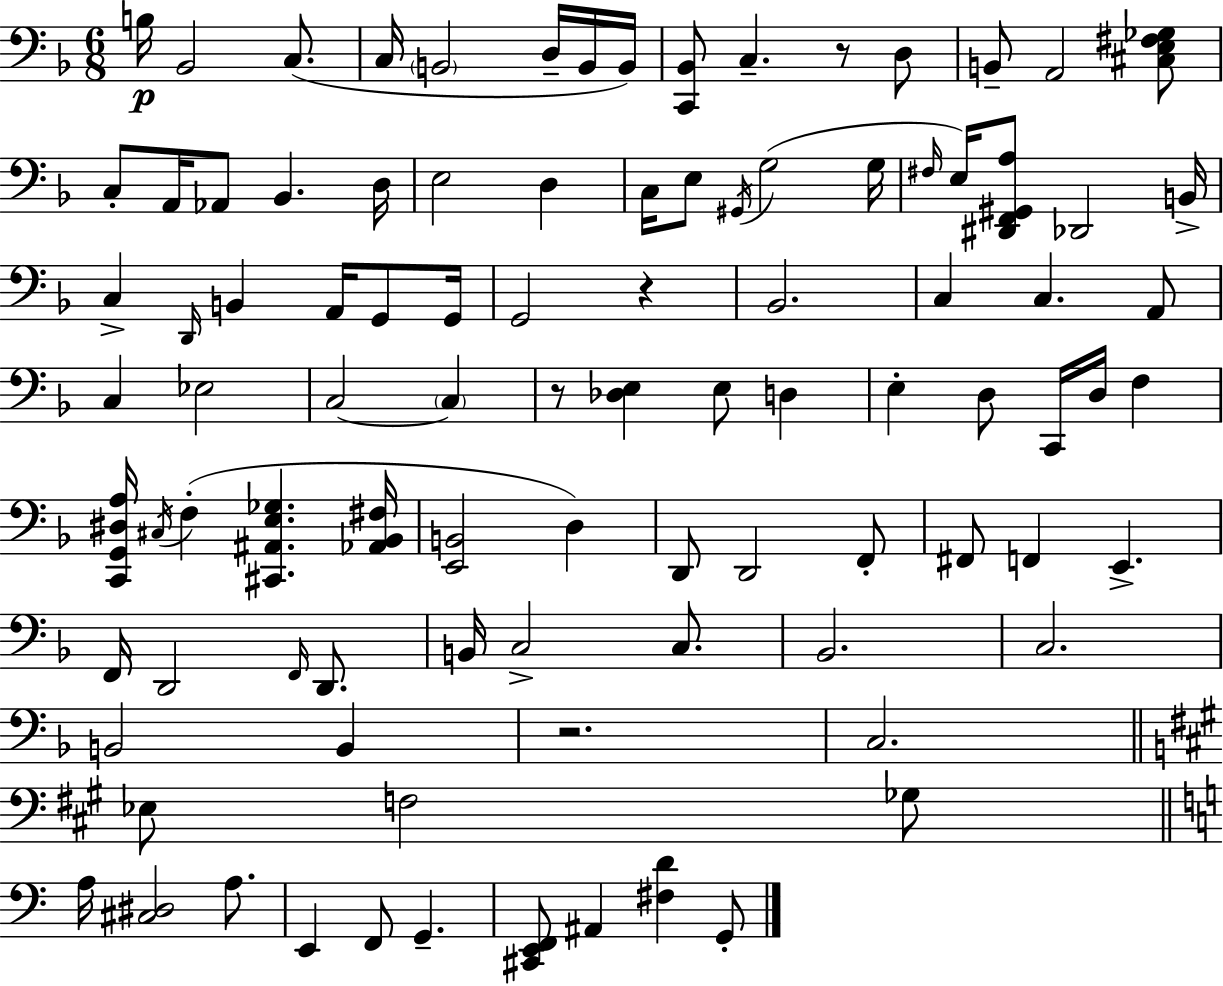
{
  \clef bass
  \numericTimeSignature
  \time 6/8
  \key f \major
  b16\p bes,2 c8.( | c16 \parenthesize b,2 d16-- b,16 b,16) | <c, bes,>8 c4.-- r8 d8 | b,8-- a,2 <cis e fis ges>8 | \break c8-. a,16 aes,8 bes,4. d16 | e2 d4 | c16 e8 \acciaccatura { gis,16 } g2( g16 | \grace { fis16 }) e16 <dis, f, gis, a>8 des,2 b,16-> | \break c4-> \grace { d,16 } b,4 a,16 g,8 g,16 | g,2 r4 | bes,2. | c4 c4. a,8 | \break c4 ees2 | c2~ \parenthesize c4 | r8 <des e>4 e8 d4 | e4-. d8 c,16 d16 f4 | \break <c, g, dis a>16 \acciaccatura { cis16 } f4-.( <cis, ais, e ges>4. <aes, bes, fis>16 | <e, b,>2 d4) | d,8 d,2 f,8-. | fis,8 f,4 e,4.-> | \break f,16 d,2 \grace { f,16 } d,8. | b,16 c2-> c8. | bes,2. | c2. | \break b,2 b,4 | r2. | c2. | \bar "||" \break \key a \major ees8 f2 ges8 | \bar "||" \break \key a \minor a16 <cis dis>2 a8. | e,4 f,8 g,4.-- | <cis, e, f,>8 ais,4 <fis d'>4 g,8-. | \bar "|."
}